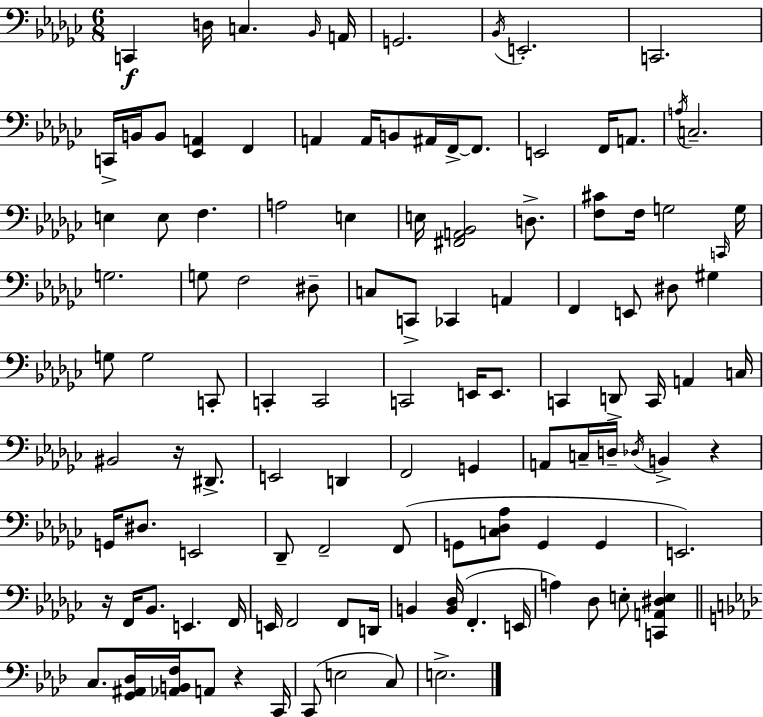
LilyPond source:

{
  \clef bass
  \numericTimeSignature
  \time 6/8
  \key ees \minor
  c,4\f d16 c4. \grace { bes,16 } a,16 | g,2. | \acciaccatura { bes,16 } e,2.-. | c,2. | \break c,16-> b,16 b,8 <ees, a,>4 f,4 | a,4 a,16 b,8 ais,16 f,16->~ f,8. | e,2 f,16 a,8. | \acciaccatura { a16 } c2.-- | \break e4 e8 f4. | a2 e4 | e16 <fis, a, bes,>2 d8.-> | <f cis'>8 f16 g2 \grace { c,16 } g16 | \break g2. | g8 f2 dis8-- | c8 c,8-> ces,4 a,4 | f,4 e,8 dis8 gis4 | \break g8 g2 c,8-. | c,4-. c,2 | c,2 e,16 e,8. | c,4 d,8-> c,16 a,4 c16 | \break bis,2 r16 dis,8.-> | e,2 d,4 | f,2 g,4 | a,8 c16-- d16-- \acciaccatura { des16 } b,4-> r4 | \break g,16 dis8. e,2 | des,8-- f,2-- f,8( | g,8 <c des aes>8 g,4 g,4 | e,2.) | \break r16 f,16 bes,8. e,4. f,16 | e,16 f,2 f,8 d,16 | b,4 <b, des>16( f,4.-. e,16 | a4) des8 e8-. <c, a, dis e>4 | \break \bar "||" \break \key aes \major c8. <g, ais, des>16 <aes, b, f>16 a,8 r4 c,16 | c,8( e2 c8) | e2.-> | \bar "|."
}